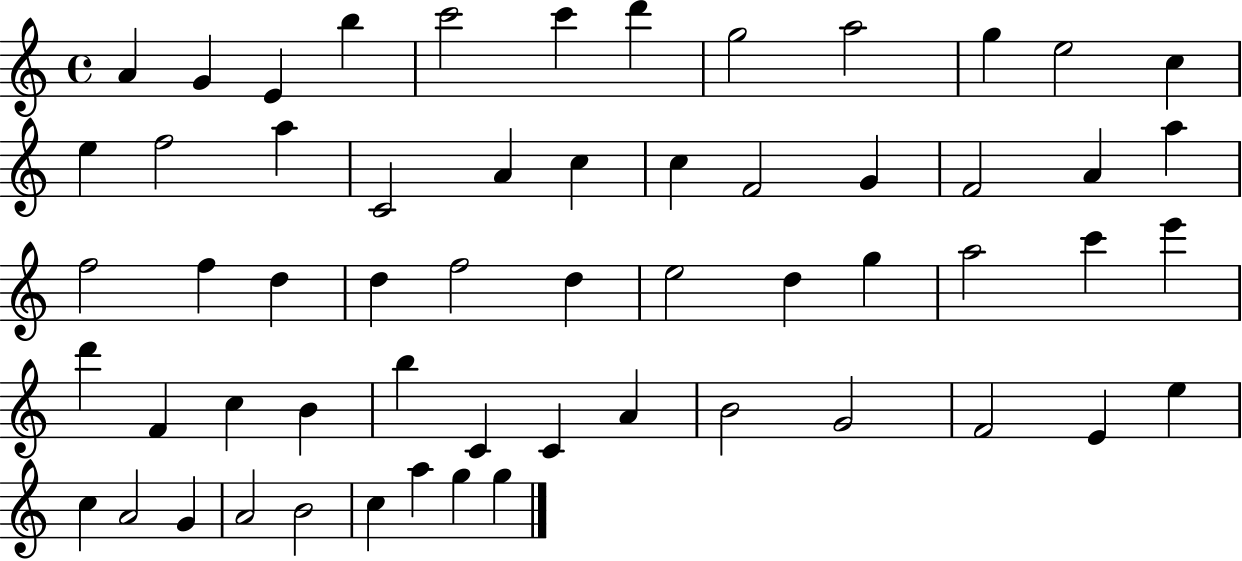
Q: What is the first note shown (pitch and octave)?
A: A4